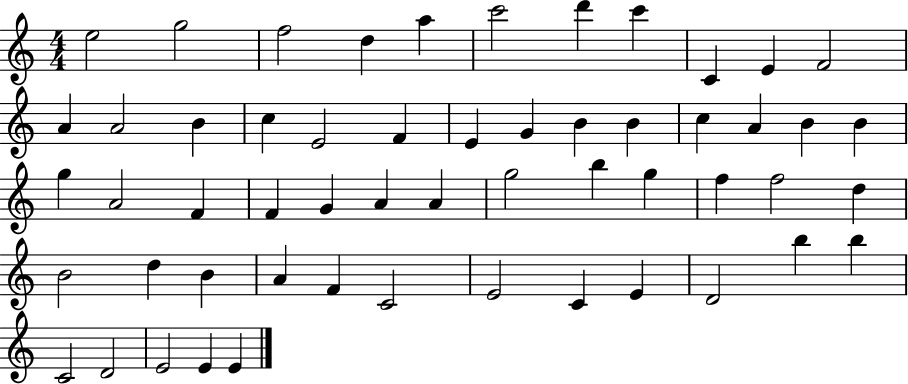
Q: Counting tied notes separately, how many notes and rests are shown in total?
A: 55